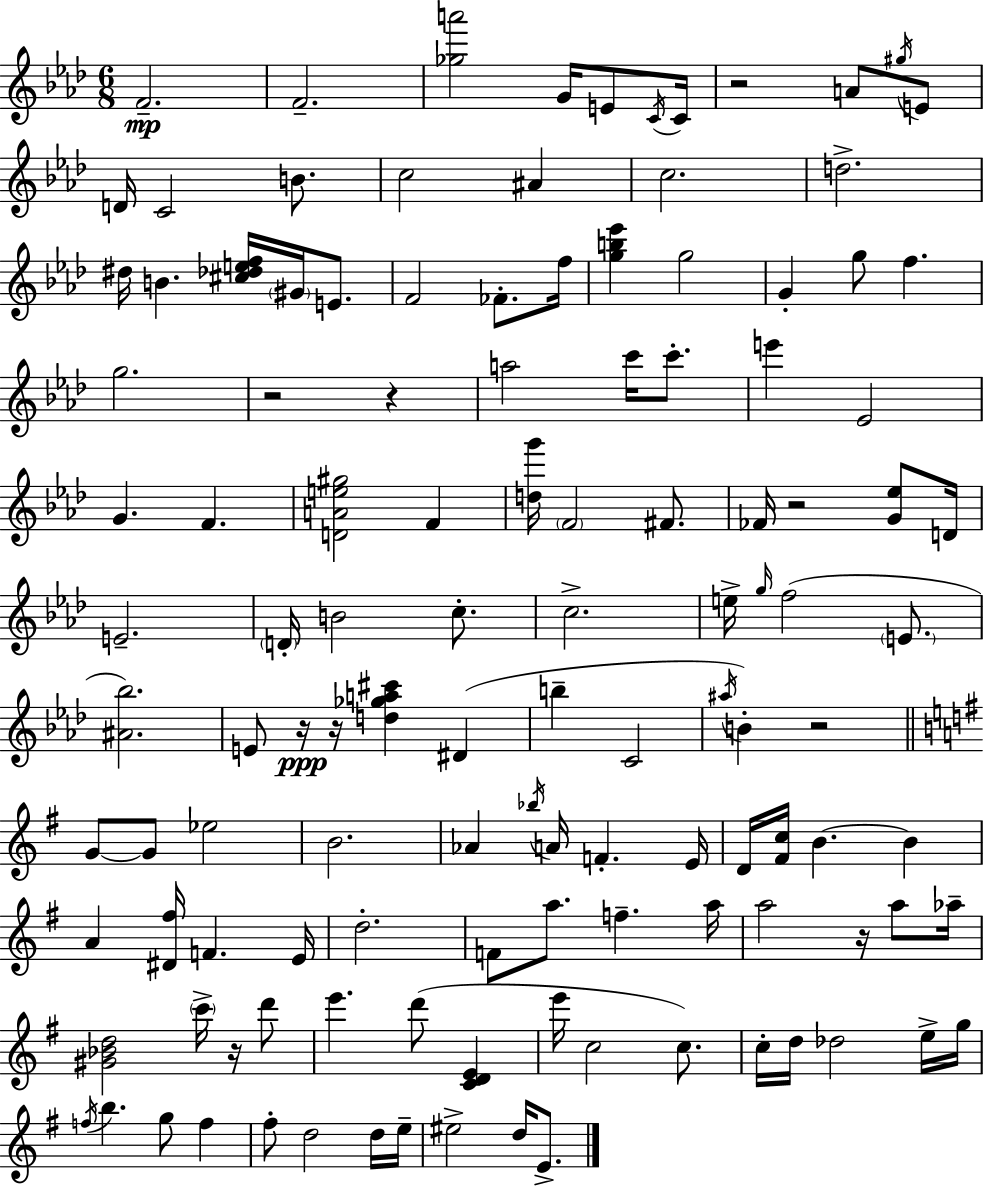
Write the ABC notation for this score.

X:1
T:
M:6/8
L:1/8
K:Ab
!mp!!tenuto!F6 | !tenuto!F6 | [_g=a']4 =G/2 =E {/C/2} C/2 | z4 =A {/^g/2} =E |
=D/2 C4 =B3/2 | c4 ^A2 | c6 | !accent!=d6 |
^d/2 =B3 [^c_d=ef]/2 ^G/2 =E3/2 | F4 ._F3/2 =f/2 | [g=be']2 g4 | .G2 g f3 |
g6 | z4 z2 | =a4 c'/2 .c'3/2 | =e'2 _E4 |
G3 F3 | [=D=A=e^g]4 F2 | [=dg']/2 F4 ^F3/2 | _F/2 z4 [Ge] =D/2 |
!tenuto!=E6 | .=D/2 =B4 .c3/2 | !accent!c6 | !accent!=e/2 {g/2} (f4 =E3/2 |
[^Ab]6) | =E !ppp!z/2 z/2 [=d_g=a^c']2 (^D2 | !tenuto!=b2 C4 | {/^a/2} .=B2) z4 ||
K:G
G- G _e4 | B6 | _A2 {/_b/2} =A/2 .=F3 E/2 | D/2 [Fc]/2 B3- B2 |
A2 [^Df]/2 =F3 E/2 | .d6 | =F a3/2 !tenuto!=f3 a/2 | a4 z/2 a !tenuto!_a/2 |
[^G_Bd]4 !accent!c'/2 z/2 d' | e'3 (d' [CDE]2 | e'/2 c4 c3/2) | .c/2 d/2 _d4 !accent!e/2 g/2 |
{/=f/2} b3 g =f2 | .f d4 d/2 !tenuto!e/2 | !accent!^e4 d/2 !accent!=E3/2 |]